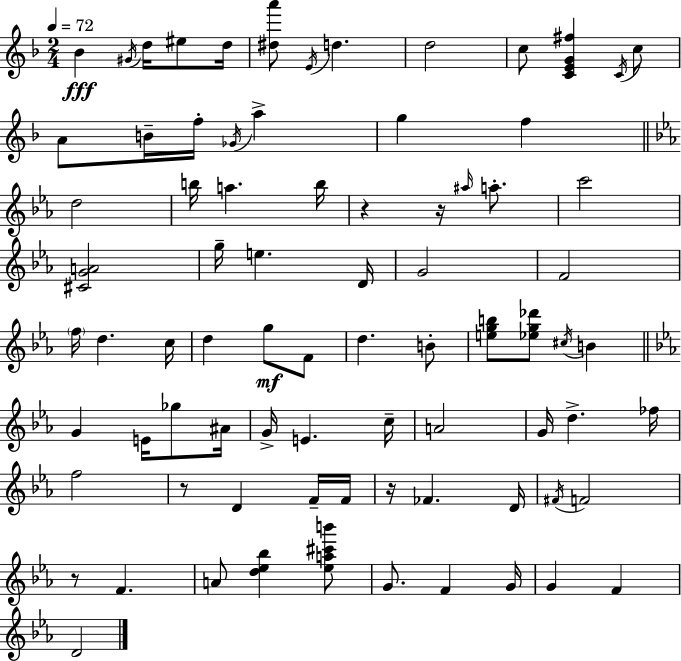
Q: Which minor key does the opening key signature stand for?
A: D minor